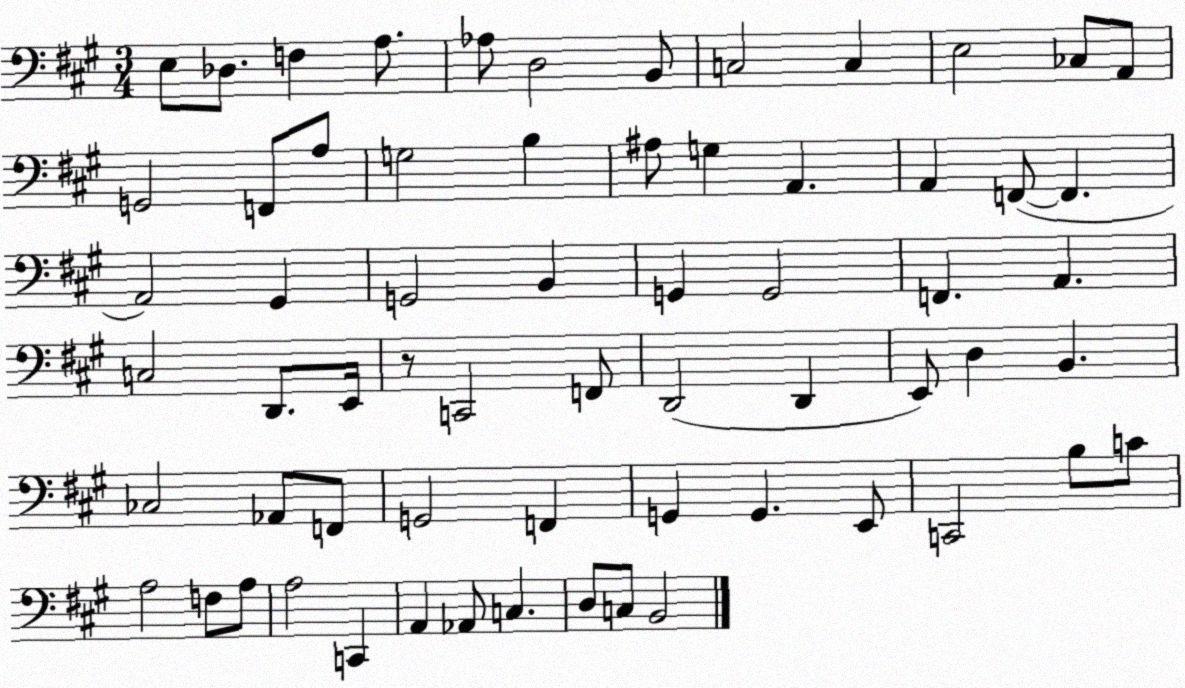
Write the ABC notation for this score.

X:1
T:
M:3/4
L:1/8
K:A clef=bass
E, _D,3/2 =F,2 A,3/2 | _A, D,4 B,, | =C,4 =C,2 | E,4 _C, A,, |
=G,,4 =F,, A, | =G,4 B,2 | ^A, =G,2 =A,,3 | A,,2 (=F,,- =F,,3 |
A,,4) G,,2 | =G,,4 B,,2 | =G,,2 =G,,4 | =F,,3 A,,3 |
=C,4 D,,3/2 E,,/2 | z =C,,4 =F,, | (D,,4 D,,2 | E,,) D,2 B,,3 |
_C,4 _A,, =F,, | =G,,4 =F,,2 | =G,,2 =G,,3 E,, | =C,,4 B, =C |
A,4 =F, A, | A,4 =C,,2 | A,,2 _A,, =C,3 | D, =C, B,,4 |]